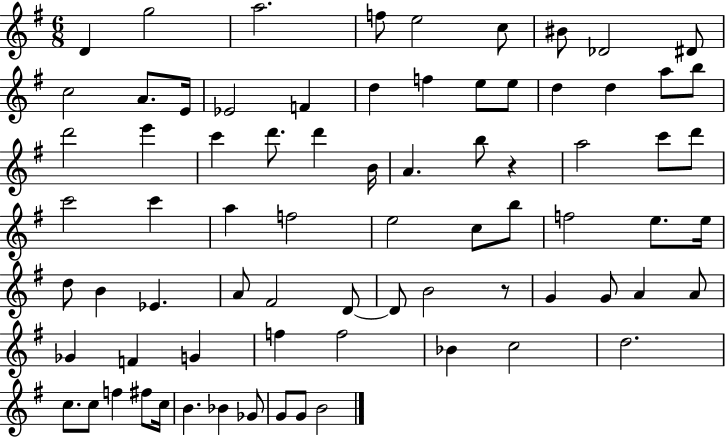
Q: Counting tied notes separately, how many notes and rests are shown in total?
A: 76